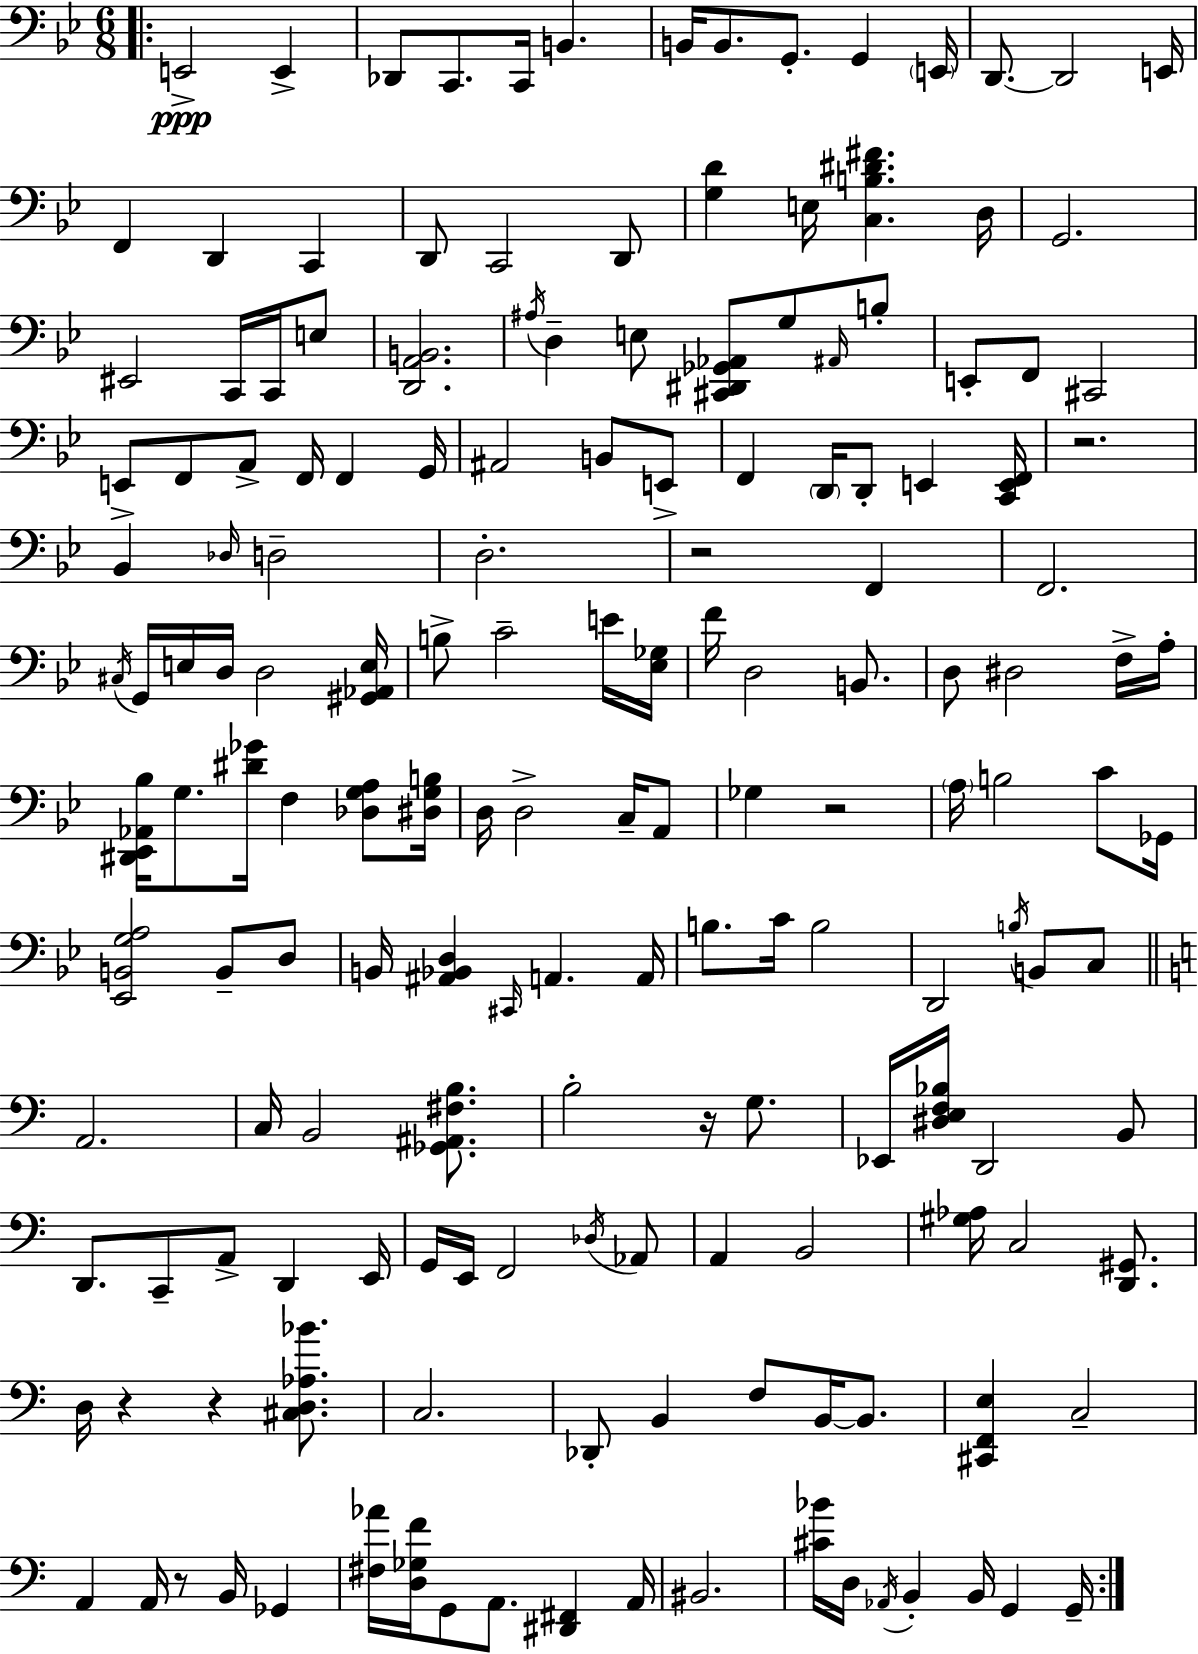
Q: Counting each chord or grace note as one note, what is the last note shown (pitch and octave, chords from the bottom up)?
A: G2